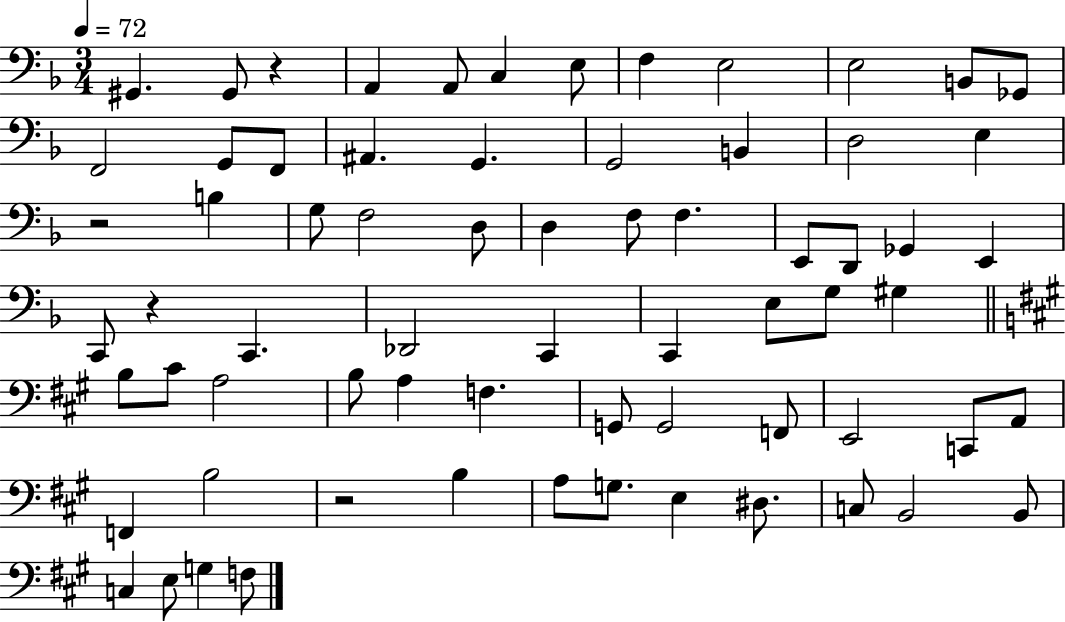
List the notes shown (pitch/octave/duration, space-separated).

G#2/q. G#2/e R/q A2/q A2/e C3/q E3/e F3/q E3/h E3/h B2/e Gb2/e F2/h G2/e F2/e A#2/q. G2/q. G2/h B2/q D3/h E3/q R/h B3/q G3/e F3/h D3/e D3/q F3/e F3/q. E2/e D2/e Gb2/q E2/q C2/e R/q C2/q. Db2/h C2/q C2/q E3/e G3/e G#3/q B3/e C#4/e A3/h B3/e A3/q F3/q. G2/e G2/h F2/e E2/h C2/e A2/e F2/q B3/h R/h B3/q A3/e G3/e. E3/q D#3/e. C3/e B2/h B2/e C3/q E3/e G3/q F3/e